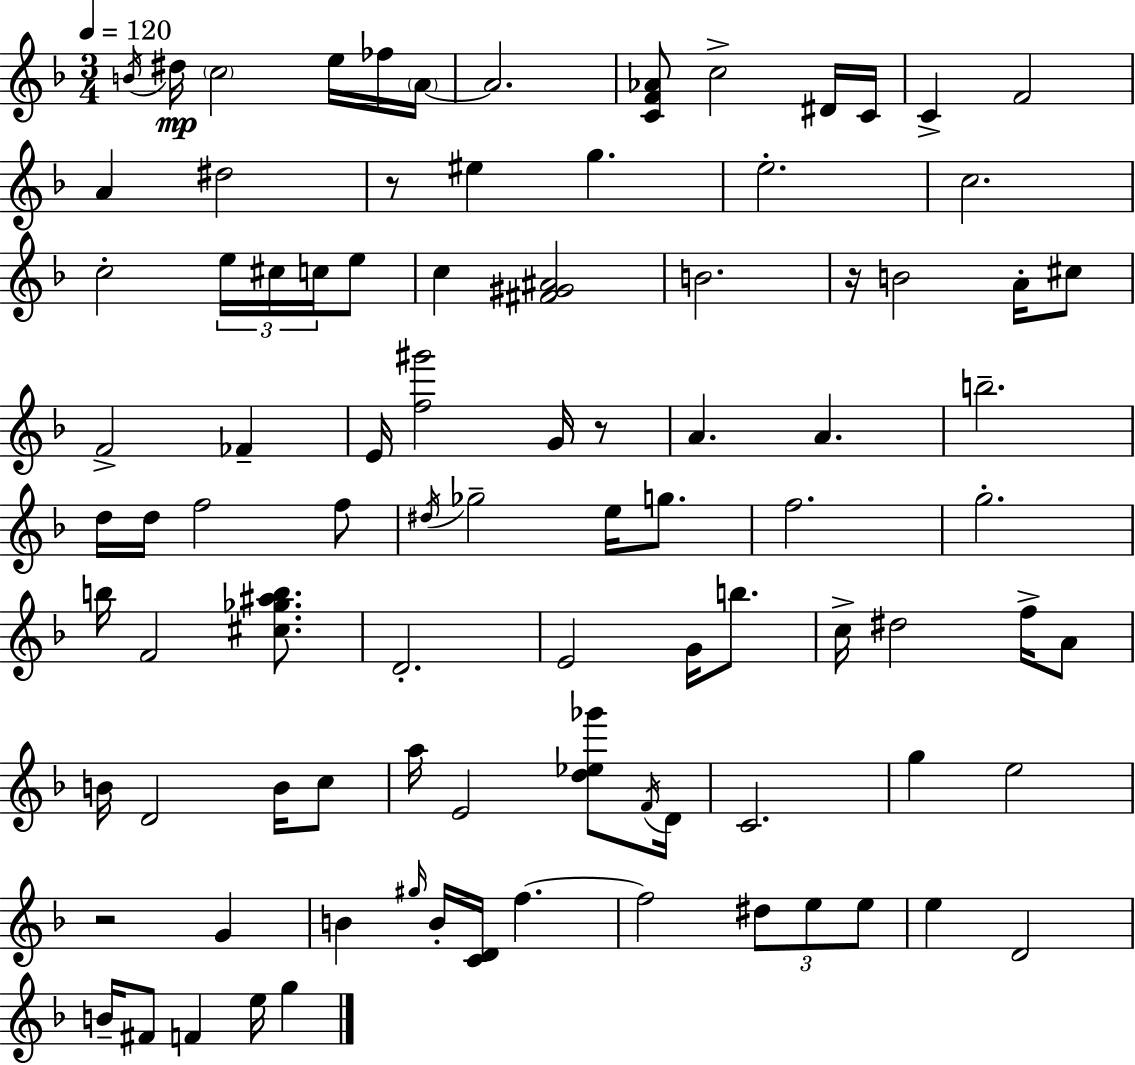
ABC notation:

X:1
T:
M:3/4
L:1/8
Q:1/4=120
K:Dm
{/=B/2} !mp!^d/2 c4 e/2 _f/2 A/2- | A6 | [CF_A] !accent!c4 ^D/2 C/2 | !accent!C2 F4 |
A2 ^d4 | z ^e2 g3 | .e6 | c6 |
.c4 (3e/2 ^c/2 =c/2 e | c2 [^F^G^A]4 | =B6 | z/2 =B4 .A/2 ^c |
!accent!F4 !tenuto!_F2 | E/2 [f^g']4 =G/2 z | A3 A3 | !tenuto!=b6 |
d/2 d/2 f4 f | {/^d/2} !tenuto!_g4 e/2 =g3/2 | f6 | .g6 |
=b/2 F4 [^c_g^a=b]3/2 | .D6 | E4 G/2 =b3/2 | !accent!c/2 ^d4 !accent!f/2 A |
=B/2 D4 =B/2 c | a/2 E4 [d_e_g'] {/F/2} D/2 | C6 | g2 e4 |
z4 G2 | =B2 {^g/2} .=B/2 [CD]/2 f3- | f4 (3^d e e | e2 D4 |
!tenuto!=B/2 ^F =F2 e/2 g2 |]